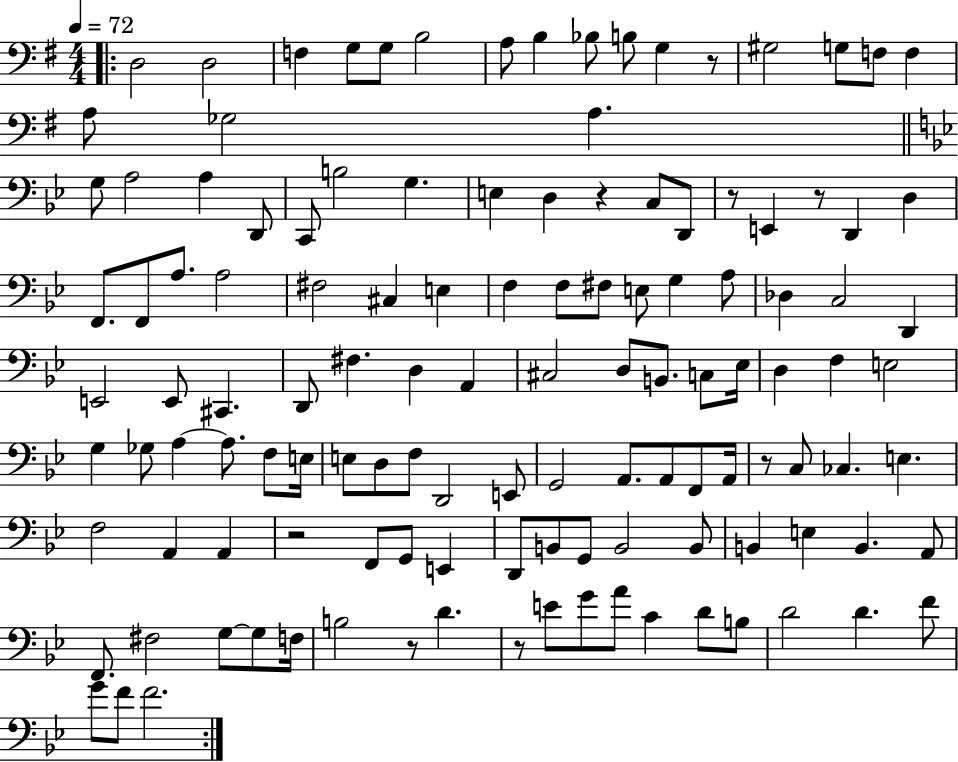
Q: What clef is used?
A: bass